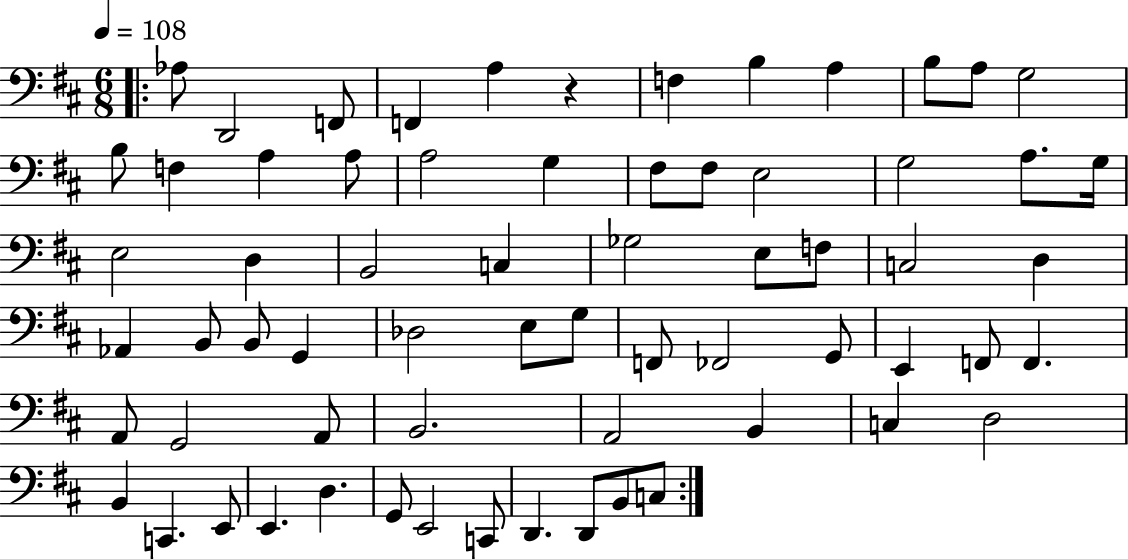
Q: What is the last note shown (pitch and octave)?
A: C3